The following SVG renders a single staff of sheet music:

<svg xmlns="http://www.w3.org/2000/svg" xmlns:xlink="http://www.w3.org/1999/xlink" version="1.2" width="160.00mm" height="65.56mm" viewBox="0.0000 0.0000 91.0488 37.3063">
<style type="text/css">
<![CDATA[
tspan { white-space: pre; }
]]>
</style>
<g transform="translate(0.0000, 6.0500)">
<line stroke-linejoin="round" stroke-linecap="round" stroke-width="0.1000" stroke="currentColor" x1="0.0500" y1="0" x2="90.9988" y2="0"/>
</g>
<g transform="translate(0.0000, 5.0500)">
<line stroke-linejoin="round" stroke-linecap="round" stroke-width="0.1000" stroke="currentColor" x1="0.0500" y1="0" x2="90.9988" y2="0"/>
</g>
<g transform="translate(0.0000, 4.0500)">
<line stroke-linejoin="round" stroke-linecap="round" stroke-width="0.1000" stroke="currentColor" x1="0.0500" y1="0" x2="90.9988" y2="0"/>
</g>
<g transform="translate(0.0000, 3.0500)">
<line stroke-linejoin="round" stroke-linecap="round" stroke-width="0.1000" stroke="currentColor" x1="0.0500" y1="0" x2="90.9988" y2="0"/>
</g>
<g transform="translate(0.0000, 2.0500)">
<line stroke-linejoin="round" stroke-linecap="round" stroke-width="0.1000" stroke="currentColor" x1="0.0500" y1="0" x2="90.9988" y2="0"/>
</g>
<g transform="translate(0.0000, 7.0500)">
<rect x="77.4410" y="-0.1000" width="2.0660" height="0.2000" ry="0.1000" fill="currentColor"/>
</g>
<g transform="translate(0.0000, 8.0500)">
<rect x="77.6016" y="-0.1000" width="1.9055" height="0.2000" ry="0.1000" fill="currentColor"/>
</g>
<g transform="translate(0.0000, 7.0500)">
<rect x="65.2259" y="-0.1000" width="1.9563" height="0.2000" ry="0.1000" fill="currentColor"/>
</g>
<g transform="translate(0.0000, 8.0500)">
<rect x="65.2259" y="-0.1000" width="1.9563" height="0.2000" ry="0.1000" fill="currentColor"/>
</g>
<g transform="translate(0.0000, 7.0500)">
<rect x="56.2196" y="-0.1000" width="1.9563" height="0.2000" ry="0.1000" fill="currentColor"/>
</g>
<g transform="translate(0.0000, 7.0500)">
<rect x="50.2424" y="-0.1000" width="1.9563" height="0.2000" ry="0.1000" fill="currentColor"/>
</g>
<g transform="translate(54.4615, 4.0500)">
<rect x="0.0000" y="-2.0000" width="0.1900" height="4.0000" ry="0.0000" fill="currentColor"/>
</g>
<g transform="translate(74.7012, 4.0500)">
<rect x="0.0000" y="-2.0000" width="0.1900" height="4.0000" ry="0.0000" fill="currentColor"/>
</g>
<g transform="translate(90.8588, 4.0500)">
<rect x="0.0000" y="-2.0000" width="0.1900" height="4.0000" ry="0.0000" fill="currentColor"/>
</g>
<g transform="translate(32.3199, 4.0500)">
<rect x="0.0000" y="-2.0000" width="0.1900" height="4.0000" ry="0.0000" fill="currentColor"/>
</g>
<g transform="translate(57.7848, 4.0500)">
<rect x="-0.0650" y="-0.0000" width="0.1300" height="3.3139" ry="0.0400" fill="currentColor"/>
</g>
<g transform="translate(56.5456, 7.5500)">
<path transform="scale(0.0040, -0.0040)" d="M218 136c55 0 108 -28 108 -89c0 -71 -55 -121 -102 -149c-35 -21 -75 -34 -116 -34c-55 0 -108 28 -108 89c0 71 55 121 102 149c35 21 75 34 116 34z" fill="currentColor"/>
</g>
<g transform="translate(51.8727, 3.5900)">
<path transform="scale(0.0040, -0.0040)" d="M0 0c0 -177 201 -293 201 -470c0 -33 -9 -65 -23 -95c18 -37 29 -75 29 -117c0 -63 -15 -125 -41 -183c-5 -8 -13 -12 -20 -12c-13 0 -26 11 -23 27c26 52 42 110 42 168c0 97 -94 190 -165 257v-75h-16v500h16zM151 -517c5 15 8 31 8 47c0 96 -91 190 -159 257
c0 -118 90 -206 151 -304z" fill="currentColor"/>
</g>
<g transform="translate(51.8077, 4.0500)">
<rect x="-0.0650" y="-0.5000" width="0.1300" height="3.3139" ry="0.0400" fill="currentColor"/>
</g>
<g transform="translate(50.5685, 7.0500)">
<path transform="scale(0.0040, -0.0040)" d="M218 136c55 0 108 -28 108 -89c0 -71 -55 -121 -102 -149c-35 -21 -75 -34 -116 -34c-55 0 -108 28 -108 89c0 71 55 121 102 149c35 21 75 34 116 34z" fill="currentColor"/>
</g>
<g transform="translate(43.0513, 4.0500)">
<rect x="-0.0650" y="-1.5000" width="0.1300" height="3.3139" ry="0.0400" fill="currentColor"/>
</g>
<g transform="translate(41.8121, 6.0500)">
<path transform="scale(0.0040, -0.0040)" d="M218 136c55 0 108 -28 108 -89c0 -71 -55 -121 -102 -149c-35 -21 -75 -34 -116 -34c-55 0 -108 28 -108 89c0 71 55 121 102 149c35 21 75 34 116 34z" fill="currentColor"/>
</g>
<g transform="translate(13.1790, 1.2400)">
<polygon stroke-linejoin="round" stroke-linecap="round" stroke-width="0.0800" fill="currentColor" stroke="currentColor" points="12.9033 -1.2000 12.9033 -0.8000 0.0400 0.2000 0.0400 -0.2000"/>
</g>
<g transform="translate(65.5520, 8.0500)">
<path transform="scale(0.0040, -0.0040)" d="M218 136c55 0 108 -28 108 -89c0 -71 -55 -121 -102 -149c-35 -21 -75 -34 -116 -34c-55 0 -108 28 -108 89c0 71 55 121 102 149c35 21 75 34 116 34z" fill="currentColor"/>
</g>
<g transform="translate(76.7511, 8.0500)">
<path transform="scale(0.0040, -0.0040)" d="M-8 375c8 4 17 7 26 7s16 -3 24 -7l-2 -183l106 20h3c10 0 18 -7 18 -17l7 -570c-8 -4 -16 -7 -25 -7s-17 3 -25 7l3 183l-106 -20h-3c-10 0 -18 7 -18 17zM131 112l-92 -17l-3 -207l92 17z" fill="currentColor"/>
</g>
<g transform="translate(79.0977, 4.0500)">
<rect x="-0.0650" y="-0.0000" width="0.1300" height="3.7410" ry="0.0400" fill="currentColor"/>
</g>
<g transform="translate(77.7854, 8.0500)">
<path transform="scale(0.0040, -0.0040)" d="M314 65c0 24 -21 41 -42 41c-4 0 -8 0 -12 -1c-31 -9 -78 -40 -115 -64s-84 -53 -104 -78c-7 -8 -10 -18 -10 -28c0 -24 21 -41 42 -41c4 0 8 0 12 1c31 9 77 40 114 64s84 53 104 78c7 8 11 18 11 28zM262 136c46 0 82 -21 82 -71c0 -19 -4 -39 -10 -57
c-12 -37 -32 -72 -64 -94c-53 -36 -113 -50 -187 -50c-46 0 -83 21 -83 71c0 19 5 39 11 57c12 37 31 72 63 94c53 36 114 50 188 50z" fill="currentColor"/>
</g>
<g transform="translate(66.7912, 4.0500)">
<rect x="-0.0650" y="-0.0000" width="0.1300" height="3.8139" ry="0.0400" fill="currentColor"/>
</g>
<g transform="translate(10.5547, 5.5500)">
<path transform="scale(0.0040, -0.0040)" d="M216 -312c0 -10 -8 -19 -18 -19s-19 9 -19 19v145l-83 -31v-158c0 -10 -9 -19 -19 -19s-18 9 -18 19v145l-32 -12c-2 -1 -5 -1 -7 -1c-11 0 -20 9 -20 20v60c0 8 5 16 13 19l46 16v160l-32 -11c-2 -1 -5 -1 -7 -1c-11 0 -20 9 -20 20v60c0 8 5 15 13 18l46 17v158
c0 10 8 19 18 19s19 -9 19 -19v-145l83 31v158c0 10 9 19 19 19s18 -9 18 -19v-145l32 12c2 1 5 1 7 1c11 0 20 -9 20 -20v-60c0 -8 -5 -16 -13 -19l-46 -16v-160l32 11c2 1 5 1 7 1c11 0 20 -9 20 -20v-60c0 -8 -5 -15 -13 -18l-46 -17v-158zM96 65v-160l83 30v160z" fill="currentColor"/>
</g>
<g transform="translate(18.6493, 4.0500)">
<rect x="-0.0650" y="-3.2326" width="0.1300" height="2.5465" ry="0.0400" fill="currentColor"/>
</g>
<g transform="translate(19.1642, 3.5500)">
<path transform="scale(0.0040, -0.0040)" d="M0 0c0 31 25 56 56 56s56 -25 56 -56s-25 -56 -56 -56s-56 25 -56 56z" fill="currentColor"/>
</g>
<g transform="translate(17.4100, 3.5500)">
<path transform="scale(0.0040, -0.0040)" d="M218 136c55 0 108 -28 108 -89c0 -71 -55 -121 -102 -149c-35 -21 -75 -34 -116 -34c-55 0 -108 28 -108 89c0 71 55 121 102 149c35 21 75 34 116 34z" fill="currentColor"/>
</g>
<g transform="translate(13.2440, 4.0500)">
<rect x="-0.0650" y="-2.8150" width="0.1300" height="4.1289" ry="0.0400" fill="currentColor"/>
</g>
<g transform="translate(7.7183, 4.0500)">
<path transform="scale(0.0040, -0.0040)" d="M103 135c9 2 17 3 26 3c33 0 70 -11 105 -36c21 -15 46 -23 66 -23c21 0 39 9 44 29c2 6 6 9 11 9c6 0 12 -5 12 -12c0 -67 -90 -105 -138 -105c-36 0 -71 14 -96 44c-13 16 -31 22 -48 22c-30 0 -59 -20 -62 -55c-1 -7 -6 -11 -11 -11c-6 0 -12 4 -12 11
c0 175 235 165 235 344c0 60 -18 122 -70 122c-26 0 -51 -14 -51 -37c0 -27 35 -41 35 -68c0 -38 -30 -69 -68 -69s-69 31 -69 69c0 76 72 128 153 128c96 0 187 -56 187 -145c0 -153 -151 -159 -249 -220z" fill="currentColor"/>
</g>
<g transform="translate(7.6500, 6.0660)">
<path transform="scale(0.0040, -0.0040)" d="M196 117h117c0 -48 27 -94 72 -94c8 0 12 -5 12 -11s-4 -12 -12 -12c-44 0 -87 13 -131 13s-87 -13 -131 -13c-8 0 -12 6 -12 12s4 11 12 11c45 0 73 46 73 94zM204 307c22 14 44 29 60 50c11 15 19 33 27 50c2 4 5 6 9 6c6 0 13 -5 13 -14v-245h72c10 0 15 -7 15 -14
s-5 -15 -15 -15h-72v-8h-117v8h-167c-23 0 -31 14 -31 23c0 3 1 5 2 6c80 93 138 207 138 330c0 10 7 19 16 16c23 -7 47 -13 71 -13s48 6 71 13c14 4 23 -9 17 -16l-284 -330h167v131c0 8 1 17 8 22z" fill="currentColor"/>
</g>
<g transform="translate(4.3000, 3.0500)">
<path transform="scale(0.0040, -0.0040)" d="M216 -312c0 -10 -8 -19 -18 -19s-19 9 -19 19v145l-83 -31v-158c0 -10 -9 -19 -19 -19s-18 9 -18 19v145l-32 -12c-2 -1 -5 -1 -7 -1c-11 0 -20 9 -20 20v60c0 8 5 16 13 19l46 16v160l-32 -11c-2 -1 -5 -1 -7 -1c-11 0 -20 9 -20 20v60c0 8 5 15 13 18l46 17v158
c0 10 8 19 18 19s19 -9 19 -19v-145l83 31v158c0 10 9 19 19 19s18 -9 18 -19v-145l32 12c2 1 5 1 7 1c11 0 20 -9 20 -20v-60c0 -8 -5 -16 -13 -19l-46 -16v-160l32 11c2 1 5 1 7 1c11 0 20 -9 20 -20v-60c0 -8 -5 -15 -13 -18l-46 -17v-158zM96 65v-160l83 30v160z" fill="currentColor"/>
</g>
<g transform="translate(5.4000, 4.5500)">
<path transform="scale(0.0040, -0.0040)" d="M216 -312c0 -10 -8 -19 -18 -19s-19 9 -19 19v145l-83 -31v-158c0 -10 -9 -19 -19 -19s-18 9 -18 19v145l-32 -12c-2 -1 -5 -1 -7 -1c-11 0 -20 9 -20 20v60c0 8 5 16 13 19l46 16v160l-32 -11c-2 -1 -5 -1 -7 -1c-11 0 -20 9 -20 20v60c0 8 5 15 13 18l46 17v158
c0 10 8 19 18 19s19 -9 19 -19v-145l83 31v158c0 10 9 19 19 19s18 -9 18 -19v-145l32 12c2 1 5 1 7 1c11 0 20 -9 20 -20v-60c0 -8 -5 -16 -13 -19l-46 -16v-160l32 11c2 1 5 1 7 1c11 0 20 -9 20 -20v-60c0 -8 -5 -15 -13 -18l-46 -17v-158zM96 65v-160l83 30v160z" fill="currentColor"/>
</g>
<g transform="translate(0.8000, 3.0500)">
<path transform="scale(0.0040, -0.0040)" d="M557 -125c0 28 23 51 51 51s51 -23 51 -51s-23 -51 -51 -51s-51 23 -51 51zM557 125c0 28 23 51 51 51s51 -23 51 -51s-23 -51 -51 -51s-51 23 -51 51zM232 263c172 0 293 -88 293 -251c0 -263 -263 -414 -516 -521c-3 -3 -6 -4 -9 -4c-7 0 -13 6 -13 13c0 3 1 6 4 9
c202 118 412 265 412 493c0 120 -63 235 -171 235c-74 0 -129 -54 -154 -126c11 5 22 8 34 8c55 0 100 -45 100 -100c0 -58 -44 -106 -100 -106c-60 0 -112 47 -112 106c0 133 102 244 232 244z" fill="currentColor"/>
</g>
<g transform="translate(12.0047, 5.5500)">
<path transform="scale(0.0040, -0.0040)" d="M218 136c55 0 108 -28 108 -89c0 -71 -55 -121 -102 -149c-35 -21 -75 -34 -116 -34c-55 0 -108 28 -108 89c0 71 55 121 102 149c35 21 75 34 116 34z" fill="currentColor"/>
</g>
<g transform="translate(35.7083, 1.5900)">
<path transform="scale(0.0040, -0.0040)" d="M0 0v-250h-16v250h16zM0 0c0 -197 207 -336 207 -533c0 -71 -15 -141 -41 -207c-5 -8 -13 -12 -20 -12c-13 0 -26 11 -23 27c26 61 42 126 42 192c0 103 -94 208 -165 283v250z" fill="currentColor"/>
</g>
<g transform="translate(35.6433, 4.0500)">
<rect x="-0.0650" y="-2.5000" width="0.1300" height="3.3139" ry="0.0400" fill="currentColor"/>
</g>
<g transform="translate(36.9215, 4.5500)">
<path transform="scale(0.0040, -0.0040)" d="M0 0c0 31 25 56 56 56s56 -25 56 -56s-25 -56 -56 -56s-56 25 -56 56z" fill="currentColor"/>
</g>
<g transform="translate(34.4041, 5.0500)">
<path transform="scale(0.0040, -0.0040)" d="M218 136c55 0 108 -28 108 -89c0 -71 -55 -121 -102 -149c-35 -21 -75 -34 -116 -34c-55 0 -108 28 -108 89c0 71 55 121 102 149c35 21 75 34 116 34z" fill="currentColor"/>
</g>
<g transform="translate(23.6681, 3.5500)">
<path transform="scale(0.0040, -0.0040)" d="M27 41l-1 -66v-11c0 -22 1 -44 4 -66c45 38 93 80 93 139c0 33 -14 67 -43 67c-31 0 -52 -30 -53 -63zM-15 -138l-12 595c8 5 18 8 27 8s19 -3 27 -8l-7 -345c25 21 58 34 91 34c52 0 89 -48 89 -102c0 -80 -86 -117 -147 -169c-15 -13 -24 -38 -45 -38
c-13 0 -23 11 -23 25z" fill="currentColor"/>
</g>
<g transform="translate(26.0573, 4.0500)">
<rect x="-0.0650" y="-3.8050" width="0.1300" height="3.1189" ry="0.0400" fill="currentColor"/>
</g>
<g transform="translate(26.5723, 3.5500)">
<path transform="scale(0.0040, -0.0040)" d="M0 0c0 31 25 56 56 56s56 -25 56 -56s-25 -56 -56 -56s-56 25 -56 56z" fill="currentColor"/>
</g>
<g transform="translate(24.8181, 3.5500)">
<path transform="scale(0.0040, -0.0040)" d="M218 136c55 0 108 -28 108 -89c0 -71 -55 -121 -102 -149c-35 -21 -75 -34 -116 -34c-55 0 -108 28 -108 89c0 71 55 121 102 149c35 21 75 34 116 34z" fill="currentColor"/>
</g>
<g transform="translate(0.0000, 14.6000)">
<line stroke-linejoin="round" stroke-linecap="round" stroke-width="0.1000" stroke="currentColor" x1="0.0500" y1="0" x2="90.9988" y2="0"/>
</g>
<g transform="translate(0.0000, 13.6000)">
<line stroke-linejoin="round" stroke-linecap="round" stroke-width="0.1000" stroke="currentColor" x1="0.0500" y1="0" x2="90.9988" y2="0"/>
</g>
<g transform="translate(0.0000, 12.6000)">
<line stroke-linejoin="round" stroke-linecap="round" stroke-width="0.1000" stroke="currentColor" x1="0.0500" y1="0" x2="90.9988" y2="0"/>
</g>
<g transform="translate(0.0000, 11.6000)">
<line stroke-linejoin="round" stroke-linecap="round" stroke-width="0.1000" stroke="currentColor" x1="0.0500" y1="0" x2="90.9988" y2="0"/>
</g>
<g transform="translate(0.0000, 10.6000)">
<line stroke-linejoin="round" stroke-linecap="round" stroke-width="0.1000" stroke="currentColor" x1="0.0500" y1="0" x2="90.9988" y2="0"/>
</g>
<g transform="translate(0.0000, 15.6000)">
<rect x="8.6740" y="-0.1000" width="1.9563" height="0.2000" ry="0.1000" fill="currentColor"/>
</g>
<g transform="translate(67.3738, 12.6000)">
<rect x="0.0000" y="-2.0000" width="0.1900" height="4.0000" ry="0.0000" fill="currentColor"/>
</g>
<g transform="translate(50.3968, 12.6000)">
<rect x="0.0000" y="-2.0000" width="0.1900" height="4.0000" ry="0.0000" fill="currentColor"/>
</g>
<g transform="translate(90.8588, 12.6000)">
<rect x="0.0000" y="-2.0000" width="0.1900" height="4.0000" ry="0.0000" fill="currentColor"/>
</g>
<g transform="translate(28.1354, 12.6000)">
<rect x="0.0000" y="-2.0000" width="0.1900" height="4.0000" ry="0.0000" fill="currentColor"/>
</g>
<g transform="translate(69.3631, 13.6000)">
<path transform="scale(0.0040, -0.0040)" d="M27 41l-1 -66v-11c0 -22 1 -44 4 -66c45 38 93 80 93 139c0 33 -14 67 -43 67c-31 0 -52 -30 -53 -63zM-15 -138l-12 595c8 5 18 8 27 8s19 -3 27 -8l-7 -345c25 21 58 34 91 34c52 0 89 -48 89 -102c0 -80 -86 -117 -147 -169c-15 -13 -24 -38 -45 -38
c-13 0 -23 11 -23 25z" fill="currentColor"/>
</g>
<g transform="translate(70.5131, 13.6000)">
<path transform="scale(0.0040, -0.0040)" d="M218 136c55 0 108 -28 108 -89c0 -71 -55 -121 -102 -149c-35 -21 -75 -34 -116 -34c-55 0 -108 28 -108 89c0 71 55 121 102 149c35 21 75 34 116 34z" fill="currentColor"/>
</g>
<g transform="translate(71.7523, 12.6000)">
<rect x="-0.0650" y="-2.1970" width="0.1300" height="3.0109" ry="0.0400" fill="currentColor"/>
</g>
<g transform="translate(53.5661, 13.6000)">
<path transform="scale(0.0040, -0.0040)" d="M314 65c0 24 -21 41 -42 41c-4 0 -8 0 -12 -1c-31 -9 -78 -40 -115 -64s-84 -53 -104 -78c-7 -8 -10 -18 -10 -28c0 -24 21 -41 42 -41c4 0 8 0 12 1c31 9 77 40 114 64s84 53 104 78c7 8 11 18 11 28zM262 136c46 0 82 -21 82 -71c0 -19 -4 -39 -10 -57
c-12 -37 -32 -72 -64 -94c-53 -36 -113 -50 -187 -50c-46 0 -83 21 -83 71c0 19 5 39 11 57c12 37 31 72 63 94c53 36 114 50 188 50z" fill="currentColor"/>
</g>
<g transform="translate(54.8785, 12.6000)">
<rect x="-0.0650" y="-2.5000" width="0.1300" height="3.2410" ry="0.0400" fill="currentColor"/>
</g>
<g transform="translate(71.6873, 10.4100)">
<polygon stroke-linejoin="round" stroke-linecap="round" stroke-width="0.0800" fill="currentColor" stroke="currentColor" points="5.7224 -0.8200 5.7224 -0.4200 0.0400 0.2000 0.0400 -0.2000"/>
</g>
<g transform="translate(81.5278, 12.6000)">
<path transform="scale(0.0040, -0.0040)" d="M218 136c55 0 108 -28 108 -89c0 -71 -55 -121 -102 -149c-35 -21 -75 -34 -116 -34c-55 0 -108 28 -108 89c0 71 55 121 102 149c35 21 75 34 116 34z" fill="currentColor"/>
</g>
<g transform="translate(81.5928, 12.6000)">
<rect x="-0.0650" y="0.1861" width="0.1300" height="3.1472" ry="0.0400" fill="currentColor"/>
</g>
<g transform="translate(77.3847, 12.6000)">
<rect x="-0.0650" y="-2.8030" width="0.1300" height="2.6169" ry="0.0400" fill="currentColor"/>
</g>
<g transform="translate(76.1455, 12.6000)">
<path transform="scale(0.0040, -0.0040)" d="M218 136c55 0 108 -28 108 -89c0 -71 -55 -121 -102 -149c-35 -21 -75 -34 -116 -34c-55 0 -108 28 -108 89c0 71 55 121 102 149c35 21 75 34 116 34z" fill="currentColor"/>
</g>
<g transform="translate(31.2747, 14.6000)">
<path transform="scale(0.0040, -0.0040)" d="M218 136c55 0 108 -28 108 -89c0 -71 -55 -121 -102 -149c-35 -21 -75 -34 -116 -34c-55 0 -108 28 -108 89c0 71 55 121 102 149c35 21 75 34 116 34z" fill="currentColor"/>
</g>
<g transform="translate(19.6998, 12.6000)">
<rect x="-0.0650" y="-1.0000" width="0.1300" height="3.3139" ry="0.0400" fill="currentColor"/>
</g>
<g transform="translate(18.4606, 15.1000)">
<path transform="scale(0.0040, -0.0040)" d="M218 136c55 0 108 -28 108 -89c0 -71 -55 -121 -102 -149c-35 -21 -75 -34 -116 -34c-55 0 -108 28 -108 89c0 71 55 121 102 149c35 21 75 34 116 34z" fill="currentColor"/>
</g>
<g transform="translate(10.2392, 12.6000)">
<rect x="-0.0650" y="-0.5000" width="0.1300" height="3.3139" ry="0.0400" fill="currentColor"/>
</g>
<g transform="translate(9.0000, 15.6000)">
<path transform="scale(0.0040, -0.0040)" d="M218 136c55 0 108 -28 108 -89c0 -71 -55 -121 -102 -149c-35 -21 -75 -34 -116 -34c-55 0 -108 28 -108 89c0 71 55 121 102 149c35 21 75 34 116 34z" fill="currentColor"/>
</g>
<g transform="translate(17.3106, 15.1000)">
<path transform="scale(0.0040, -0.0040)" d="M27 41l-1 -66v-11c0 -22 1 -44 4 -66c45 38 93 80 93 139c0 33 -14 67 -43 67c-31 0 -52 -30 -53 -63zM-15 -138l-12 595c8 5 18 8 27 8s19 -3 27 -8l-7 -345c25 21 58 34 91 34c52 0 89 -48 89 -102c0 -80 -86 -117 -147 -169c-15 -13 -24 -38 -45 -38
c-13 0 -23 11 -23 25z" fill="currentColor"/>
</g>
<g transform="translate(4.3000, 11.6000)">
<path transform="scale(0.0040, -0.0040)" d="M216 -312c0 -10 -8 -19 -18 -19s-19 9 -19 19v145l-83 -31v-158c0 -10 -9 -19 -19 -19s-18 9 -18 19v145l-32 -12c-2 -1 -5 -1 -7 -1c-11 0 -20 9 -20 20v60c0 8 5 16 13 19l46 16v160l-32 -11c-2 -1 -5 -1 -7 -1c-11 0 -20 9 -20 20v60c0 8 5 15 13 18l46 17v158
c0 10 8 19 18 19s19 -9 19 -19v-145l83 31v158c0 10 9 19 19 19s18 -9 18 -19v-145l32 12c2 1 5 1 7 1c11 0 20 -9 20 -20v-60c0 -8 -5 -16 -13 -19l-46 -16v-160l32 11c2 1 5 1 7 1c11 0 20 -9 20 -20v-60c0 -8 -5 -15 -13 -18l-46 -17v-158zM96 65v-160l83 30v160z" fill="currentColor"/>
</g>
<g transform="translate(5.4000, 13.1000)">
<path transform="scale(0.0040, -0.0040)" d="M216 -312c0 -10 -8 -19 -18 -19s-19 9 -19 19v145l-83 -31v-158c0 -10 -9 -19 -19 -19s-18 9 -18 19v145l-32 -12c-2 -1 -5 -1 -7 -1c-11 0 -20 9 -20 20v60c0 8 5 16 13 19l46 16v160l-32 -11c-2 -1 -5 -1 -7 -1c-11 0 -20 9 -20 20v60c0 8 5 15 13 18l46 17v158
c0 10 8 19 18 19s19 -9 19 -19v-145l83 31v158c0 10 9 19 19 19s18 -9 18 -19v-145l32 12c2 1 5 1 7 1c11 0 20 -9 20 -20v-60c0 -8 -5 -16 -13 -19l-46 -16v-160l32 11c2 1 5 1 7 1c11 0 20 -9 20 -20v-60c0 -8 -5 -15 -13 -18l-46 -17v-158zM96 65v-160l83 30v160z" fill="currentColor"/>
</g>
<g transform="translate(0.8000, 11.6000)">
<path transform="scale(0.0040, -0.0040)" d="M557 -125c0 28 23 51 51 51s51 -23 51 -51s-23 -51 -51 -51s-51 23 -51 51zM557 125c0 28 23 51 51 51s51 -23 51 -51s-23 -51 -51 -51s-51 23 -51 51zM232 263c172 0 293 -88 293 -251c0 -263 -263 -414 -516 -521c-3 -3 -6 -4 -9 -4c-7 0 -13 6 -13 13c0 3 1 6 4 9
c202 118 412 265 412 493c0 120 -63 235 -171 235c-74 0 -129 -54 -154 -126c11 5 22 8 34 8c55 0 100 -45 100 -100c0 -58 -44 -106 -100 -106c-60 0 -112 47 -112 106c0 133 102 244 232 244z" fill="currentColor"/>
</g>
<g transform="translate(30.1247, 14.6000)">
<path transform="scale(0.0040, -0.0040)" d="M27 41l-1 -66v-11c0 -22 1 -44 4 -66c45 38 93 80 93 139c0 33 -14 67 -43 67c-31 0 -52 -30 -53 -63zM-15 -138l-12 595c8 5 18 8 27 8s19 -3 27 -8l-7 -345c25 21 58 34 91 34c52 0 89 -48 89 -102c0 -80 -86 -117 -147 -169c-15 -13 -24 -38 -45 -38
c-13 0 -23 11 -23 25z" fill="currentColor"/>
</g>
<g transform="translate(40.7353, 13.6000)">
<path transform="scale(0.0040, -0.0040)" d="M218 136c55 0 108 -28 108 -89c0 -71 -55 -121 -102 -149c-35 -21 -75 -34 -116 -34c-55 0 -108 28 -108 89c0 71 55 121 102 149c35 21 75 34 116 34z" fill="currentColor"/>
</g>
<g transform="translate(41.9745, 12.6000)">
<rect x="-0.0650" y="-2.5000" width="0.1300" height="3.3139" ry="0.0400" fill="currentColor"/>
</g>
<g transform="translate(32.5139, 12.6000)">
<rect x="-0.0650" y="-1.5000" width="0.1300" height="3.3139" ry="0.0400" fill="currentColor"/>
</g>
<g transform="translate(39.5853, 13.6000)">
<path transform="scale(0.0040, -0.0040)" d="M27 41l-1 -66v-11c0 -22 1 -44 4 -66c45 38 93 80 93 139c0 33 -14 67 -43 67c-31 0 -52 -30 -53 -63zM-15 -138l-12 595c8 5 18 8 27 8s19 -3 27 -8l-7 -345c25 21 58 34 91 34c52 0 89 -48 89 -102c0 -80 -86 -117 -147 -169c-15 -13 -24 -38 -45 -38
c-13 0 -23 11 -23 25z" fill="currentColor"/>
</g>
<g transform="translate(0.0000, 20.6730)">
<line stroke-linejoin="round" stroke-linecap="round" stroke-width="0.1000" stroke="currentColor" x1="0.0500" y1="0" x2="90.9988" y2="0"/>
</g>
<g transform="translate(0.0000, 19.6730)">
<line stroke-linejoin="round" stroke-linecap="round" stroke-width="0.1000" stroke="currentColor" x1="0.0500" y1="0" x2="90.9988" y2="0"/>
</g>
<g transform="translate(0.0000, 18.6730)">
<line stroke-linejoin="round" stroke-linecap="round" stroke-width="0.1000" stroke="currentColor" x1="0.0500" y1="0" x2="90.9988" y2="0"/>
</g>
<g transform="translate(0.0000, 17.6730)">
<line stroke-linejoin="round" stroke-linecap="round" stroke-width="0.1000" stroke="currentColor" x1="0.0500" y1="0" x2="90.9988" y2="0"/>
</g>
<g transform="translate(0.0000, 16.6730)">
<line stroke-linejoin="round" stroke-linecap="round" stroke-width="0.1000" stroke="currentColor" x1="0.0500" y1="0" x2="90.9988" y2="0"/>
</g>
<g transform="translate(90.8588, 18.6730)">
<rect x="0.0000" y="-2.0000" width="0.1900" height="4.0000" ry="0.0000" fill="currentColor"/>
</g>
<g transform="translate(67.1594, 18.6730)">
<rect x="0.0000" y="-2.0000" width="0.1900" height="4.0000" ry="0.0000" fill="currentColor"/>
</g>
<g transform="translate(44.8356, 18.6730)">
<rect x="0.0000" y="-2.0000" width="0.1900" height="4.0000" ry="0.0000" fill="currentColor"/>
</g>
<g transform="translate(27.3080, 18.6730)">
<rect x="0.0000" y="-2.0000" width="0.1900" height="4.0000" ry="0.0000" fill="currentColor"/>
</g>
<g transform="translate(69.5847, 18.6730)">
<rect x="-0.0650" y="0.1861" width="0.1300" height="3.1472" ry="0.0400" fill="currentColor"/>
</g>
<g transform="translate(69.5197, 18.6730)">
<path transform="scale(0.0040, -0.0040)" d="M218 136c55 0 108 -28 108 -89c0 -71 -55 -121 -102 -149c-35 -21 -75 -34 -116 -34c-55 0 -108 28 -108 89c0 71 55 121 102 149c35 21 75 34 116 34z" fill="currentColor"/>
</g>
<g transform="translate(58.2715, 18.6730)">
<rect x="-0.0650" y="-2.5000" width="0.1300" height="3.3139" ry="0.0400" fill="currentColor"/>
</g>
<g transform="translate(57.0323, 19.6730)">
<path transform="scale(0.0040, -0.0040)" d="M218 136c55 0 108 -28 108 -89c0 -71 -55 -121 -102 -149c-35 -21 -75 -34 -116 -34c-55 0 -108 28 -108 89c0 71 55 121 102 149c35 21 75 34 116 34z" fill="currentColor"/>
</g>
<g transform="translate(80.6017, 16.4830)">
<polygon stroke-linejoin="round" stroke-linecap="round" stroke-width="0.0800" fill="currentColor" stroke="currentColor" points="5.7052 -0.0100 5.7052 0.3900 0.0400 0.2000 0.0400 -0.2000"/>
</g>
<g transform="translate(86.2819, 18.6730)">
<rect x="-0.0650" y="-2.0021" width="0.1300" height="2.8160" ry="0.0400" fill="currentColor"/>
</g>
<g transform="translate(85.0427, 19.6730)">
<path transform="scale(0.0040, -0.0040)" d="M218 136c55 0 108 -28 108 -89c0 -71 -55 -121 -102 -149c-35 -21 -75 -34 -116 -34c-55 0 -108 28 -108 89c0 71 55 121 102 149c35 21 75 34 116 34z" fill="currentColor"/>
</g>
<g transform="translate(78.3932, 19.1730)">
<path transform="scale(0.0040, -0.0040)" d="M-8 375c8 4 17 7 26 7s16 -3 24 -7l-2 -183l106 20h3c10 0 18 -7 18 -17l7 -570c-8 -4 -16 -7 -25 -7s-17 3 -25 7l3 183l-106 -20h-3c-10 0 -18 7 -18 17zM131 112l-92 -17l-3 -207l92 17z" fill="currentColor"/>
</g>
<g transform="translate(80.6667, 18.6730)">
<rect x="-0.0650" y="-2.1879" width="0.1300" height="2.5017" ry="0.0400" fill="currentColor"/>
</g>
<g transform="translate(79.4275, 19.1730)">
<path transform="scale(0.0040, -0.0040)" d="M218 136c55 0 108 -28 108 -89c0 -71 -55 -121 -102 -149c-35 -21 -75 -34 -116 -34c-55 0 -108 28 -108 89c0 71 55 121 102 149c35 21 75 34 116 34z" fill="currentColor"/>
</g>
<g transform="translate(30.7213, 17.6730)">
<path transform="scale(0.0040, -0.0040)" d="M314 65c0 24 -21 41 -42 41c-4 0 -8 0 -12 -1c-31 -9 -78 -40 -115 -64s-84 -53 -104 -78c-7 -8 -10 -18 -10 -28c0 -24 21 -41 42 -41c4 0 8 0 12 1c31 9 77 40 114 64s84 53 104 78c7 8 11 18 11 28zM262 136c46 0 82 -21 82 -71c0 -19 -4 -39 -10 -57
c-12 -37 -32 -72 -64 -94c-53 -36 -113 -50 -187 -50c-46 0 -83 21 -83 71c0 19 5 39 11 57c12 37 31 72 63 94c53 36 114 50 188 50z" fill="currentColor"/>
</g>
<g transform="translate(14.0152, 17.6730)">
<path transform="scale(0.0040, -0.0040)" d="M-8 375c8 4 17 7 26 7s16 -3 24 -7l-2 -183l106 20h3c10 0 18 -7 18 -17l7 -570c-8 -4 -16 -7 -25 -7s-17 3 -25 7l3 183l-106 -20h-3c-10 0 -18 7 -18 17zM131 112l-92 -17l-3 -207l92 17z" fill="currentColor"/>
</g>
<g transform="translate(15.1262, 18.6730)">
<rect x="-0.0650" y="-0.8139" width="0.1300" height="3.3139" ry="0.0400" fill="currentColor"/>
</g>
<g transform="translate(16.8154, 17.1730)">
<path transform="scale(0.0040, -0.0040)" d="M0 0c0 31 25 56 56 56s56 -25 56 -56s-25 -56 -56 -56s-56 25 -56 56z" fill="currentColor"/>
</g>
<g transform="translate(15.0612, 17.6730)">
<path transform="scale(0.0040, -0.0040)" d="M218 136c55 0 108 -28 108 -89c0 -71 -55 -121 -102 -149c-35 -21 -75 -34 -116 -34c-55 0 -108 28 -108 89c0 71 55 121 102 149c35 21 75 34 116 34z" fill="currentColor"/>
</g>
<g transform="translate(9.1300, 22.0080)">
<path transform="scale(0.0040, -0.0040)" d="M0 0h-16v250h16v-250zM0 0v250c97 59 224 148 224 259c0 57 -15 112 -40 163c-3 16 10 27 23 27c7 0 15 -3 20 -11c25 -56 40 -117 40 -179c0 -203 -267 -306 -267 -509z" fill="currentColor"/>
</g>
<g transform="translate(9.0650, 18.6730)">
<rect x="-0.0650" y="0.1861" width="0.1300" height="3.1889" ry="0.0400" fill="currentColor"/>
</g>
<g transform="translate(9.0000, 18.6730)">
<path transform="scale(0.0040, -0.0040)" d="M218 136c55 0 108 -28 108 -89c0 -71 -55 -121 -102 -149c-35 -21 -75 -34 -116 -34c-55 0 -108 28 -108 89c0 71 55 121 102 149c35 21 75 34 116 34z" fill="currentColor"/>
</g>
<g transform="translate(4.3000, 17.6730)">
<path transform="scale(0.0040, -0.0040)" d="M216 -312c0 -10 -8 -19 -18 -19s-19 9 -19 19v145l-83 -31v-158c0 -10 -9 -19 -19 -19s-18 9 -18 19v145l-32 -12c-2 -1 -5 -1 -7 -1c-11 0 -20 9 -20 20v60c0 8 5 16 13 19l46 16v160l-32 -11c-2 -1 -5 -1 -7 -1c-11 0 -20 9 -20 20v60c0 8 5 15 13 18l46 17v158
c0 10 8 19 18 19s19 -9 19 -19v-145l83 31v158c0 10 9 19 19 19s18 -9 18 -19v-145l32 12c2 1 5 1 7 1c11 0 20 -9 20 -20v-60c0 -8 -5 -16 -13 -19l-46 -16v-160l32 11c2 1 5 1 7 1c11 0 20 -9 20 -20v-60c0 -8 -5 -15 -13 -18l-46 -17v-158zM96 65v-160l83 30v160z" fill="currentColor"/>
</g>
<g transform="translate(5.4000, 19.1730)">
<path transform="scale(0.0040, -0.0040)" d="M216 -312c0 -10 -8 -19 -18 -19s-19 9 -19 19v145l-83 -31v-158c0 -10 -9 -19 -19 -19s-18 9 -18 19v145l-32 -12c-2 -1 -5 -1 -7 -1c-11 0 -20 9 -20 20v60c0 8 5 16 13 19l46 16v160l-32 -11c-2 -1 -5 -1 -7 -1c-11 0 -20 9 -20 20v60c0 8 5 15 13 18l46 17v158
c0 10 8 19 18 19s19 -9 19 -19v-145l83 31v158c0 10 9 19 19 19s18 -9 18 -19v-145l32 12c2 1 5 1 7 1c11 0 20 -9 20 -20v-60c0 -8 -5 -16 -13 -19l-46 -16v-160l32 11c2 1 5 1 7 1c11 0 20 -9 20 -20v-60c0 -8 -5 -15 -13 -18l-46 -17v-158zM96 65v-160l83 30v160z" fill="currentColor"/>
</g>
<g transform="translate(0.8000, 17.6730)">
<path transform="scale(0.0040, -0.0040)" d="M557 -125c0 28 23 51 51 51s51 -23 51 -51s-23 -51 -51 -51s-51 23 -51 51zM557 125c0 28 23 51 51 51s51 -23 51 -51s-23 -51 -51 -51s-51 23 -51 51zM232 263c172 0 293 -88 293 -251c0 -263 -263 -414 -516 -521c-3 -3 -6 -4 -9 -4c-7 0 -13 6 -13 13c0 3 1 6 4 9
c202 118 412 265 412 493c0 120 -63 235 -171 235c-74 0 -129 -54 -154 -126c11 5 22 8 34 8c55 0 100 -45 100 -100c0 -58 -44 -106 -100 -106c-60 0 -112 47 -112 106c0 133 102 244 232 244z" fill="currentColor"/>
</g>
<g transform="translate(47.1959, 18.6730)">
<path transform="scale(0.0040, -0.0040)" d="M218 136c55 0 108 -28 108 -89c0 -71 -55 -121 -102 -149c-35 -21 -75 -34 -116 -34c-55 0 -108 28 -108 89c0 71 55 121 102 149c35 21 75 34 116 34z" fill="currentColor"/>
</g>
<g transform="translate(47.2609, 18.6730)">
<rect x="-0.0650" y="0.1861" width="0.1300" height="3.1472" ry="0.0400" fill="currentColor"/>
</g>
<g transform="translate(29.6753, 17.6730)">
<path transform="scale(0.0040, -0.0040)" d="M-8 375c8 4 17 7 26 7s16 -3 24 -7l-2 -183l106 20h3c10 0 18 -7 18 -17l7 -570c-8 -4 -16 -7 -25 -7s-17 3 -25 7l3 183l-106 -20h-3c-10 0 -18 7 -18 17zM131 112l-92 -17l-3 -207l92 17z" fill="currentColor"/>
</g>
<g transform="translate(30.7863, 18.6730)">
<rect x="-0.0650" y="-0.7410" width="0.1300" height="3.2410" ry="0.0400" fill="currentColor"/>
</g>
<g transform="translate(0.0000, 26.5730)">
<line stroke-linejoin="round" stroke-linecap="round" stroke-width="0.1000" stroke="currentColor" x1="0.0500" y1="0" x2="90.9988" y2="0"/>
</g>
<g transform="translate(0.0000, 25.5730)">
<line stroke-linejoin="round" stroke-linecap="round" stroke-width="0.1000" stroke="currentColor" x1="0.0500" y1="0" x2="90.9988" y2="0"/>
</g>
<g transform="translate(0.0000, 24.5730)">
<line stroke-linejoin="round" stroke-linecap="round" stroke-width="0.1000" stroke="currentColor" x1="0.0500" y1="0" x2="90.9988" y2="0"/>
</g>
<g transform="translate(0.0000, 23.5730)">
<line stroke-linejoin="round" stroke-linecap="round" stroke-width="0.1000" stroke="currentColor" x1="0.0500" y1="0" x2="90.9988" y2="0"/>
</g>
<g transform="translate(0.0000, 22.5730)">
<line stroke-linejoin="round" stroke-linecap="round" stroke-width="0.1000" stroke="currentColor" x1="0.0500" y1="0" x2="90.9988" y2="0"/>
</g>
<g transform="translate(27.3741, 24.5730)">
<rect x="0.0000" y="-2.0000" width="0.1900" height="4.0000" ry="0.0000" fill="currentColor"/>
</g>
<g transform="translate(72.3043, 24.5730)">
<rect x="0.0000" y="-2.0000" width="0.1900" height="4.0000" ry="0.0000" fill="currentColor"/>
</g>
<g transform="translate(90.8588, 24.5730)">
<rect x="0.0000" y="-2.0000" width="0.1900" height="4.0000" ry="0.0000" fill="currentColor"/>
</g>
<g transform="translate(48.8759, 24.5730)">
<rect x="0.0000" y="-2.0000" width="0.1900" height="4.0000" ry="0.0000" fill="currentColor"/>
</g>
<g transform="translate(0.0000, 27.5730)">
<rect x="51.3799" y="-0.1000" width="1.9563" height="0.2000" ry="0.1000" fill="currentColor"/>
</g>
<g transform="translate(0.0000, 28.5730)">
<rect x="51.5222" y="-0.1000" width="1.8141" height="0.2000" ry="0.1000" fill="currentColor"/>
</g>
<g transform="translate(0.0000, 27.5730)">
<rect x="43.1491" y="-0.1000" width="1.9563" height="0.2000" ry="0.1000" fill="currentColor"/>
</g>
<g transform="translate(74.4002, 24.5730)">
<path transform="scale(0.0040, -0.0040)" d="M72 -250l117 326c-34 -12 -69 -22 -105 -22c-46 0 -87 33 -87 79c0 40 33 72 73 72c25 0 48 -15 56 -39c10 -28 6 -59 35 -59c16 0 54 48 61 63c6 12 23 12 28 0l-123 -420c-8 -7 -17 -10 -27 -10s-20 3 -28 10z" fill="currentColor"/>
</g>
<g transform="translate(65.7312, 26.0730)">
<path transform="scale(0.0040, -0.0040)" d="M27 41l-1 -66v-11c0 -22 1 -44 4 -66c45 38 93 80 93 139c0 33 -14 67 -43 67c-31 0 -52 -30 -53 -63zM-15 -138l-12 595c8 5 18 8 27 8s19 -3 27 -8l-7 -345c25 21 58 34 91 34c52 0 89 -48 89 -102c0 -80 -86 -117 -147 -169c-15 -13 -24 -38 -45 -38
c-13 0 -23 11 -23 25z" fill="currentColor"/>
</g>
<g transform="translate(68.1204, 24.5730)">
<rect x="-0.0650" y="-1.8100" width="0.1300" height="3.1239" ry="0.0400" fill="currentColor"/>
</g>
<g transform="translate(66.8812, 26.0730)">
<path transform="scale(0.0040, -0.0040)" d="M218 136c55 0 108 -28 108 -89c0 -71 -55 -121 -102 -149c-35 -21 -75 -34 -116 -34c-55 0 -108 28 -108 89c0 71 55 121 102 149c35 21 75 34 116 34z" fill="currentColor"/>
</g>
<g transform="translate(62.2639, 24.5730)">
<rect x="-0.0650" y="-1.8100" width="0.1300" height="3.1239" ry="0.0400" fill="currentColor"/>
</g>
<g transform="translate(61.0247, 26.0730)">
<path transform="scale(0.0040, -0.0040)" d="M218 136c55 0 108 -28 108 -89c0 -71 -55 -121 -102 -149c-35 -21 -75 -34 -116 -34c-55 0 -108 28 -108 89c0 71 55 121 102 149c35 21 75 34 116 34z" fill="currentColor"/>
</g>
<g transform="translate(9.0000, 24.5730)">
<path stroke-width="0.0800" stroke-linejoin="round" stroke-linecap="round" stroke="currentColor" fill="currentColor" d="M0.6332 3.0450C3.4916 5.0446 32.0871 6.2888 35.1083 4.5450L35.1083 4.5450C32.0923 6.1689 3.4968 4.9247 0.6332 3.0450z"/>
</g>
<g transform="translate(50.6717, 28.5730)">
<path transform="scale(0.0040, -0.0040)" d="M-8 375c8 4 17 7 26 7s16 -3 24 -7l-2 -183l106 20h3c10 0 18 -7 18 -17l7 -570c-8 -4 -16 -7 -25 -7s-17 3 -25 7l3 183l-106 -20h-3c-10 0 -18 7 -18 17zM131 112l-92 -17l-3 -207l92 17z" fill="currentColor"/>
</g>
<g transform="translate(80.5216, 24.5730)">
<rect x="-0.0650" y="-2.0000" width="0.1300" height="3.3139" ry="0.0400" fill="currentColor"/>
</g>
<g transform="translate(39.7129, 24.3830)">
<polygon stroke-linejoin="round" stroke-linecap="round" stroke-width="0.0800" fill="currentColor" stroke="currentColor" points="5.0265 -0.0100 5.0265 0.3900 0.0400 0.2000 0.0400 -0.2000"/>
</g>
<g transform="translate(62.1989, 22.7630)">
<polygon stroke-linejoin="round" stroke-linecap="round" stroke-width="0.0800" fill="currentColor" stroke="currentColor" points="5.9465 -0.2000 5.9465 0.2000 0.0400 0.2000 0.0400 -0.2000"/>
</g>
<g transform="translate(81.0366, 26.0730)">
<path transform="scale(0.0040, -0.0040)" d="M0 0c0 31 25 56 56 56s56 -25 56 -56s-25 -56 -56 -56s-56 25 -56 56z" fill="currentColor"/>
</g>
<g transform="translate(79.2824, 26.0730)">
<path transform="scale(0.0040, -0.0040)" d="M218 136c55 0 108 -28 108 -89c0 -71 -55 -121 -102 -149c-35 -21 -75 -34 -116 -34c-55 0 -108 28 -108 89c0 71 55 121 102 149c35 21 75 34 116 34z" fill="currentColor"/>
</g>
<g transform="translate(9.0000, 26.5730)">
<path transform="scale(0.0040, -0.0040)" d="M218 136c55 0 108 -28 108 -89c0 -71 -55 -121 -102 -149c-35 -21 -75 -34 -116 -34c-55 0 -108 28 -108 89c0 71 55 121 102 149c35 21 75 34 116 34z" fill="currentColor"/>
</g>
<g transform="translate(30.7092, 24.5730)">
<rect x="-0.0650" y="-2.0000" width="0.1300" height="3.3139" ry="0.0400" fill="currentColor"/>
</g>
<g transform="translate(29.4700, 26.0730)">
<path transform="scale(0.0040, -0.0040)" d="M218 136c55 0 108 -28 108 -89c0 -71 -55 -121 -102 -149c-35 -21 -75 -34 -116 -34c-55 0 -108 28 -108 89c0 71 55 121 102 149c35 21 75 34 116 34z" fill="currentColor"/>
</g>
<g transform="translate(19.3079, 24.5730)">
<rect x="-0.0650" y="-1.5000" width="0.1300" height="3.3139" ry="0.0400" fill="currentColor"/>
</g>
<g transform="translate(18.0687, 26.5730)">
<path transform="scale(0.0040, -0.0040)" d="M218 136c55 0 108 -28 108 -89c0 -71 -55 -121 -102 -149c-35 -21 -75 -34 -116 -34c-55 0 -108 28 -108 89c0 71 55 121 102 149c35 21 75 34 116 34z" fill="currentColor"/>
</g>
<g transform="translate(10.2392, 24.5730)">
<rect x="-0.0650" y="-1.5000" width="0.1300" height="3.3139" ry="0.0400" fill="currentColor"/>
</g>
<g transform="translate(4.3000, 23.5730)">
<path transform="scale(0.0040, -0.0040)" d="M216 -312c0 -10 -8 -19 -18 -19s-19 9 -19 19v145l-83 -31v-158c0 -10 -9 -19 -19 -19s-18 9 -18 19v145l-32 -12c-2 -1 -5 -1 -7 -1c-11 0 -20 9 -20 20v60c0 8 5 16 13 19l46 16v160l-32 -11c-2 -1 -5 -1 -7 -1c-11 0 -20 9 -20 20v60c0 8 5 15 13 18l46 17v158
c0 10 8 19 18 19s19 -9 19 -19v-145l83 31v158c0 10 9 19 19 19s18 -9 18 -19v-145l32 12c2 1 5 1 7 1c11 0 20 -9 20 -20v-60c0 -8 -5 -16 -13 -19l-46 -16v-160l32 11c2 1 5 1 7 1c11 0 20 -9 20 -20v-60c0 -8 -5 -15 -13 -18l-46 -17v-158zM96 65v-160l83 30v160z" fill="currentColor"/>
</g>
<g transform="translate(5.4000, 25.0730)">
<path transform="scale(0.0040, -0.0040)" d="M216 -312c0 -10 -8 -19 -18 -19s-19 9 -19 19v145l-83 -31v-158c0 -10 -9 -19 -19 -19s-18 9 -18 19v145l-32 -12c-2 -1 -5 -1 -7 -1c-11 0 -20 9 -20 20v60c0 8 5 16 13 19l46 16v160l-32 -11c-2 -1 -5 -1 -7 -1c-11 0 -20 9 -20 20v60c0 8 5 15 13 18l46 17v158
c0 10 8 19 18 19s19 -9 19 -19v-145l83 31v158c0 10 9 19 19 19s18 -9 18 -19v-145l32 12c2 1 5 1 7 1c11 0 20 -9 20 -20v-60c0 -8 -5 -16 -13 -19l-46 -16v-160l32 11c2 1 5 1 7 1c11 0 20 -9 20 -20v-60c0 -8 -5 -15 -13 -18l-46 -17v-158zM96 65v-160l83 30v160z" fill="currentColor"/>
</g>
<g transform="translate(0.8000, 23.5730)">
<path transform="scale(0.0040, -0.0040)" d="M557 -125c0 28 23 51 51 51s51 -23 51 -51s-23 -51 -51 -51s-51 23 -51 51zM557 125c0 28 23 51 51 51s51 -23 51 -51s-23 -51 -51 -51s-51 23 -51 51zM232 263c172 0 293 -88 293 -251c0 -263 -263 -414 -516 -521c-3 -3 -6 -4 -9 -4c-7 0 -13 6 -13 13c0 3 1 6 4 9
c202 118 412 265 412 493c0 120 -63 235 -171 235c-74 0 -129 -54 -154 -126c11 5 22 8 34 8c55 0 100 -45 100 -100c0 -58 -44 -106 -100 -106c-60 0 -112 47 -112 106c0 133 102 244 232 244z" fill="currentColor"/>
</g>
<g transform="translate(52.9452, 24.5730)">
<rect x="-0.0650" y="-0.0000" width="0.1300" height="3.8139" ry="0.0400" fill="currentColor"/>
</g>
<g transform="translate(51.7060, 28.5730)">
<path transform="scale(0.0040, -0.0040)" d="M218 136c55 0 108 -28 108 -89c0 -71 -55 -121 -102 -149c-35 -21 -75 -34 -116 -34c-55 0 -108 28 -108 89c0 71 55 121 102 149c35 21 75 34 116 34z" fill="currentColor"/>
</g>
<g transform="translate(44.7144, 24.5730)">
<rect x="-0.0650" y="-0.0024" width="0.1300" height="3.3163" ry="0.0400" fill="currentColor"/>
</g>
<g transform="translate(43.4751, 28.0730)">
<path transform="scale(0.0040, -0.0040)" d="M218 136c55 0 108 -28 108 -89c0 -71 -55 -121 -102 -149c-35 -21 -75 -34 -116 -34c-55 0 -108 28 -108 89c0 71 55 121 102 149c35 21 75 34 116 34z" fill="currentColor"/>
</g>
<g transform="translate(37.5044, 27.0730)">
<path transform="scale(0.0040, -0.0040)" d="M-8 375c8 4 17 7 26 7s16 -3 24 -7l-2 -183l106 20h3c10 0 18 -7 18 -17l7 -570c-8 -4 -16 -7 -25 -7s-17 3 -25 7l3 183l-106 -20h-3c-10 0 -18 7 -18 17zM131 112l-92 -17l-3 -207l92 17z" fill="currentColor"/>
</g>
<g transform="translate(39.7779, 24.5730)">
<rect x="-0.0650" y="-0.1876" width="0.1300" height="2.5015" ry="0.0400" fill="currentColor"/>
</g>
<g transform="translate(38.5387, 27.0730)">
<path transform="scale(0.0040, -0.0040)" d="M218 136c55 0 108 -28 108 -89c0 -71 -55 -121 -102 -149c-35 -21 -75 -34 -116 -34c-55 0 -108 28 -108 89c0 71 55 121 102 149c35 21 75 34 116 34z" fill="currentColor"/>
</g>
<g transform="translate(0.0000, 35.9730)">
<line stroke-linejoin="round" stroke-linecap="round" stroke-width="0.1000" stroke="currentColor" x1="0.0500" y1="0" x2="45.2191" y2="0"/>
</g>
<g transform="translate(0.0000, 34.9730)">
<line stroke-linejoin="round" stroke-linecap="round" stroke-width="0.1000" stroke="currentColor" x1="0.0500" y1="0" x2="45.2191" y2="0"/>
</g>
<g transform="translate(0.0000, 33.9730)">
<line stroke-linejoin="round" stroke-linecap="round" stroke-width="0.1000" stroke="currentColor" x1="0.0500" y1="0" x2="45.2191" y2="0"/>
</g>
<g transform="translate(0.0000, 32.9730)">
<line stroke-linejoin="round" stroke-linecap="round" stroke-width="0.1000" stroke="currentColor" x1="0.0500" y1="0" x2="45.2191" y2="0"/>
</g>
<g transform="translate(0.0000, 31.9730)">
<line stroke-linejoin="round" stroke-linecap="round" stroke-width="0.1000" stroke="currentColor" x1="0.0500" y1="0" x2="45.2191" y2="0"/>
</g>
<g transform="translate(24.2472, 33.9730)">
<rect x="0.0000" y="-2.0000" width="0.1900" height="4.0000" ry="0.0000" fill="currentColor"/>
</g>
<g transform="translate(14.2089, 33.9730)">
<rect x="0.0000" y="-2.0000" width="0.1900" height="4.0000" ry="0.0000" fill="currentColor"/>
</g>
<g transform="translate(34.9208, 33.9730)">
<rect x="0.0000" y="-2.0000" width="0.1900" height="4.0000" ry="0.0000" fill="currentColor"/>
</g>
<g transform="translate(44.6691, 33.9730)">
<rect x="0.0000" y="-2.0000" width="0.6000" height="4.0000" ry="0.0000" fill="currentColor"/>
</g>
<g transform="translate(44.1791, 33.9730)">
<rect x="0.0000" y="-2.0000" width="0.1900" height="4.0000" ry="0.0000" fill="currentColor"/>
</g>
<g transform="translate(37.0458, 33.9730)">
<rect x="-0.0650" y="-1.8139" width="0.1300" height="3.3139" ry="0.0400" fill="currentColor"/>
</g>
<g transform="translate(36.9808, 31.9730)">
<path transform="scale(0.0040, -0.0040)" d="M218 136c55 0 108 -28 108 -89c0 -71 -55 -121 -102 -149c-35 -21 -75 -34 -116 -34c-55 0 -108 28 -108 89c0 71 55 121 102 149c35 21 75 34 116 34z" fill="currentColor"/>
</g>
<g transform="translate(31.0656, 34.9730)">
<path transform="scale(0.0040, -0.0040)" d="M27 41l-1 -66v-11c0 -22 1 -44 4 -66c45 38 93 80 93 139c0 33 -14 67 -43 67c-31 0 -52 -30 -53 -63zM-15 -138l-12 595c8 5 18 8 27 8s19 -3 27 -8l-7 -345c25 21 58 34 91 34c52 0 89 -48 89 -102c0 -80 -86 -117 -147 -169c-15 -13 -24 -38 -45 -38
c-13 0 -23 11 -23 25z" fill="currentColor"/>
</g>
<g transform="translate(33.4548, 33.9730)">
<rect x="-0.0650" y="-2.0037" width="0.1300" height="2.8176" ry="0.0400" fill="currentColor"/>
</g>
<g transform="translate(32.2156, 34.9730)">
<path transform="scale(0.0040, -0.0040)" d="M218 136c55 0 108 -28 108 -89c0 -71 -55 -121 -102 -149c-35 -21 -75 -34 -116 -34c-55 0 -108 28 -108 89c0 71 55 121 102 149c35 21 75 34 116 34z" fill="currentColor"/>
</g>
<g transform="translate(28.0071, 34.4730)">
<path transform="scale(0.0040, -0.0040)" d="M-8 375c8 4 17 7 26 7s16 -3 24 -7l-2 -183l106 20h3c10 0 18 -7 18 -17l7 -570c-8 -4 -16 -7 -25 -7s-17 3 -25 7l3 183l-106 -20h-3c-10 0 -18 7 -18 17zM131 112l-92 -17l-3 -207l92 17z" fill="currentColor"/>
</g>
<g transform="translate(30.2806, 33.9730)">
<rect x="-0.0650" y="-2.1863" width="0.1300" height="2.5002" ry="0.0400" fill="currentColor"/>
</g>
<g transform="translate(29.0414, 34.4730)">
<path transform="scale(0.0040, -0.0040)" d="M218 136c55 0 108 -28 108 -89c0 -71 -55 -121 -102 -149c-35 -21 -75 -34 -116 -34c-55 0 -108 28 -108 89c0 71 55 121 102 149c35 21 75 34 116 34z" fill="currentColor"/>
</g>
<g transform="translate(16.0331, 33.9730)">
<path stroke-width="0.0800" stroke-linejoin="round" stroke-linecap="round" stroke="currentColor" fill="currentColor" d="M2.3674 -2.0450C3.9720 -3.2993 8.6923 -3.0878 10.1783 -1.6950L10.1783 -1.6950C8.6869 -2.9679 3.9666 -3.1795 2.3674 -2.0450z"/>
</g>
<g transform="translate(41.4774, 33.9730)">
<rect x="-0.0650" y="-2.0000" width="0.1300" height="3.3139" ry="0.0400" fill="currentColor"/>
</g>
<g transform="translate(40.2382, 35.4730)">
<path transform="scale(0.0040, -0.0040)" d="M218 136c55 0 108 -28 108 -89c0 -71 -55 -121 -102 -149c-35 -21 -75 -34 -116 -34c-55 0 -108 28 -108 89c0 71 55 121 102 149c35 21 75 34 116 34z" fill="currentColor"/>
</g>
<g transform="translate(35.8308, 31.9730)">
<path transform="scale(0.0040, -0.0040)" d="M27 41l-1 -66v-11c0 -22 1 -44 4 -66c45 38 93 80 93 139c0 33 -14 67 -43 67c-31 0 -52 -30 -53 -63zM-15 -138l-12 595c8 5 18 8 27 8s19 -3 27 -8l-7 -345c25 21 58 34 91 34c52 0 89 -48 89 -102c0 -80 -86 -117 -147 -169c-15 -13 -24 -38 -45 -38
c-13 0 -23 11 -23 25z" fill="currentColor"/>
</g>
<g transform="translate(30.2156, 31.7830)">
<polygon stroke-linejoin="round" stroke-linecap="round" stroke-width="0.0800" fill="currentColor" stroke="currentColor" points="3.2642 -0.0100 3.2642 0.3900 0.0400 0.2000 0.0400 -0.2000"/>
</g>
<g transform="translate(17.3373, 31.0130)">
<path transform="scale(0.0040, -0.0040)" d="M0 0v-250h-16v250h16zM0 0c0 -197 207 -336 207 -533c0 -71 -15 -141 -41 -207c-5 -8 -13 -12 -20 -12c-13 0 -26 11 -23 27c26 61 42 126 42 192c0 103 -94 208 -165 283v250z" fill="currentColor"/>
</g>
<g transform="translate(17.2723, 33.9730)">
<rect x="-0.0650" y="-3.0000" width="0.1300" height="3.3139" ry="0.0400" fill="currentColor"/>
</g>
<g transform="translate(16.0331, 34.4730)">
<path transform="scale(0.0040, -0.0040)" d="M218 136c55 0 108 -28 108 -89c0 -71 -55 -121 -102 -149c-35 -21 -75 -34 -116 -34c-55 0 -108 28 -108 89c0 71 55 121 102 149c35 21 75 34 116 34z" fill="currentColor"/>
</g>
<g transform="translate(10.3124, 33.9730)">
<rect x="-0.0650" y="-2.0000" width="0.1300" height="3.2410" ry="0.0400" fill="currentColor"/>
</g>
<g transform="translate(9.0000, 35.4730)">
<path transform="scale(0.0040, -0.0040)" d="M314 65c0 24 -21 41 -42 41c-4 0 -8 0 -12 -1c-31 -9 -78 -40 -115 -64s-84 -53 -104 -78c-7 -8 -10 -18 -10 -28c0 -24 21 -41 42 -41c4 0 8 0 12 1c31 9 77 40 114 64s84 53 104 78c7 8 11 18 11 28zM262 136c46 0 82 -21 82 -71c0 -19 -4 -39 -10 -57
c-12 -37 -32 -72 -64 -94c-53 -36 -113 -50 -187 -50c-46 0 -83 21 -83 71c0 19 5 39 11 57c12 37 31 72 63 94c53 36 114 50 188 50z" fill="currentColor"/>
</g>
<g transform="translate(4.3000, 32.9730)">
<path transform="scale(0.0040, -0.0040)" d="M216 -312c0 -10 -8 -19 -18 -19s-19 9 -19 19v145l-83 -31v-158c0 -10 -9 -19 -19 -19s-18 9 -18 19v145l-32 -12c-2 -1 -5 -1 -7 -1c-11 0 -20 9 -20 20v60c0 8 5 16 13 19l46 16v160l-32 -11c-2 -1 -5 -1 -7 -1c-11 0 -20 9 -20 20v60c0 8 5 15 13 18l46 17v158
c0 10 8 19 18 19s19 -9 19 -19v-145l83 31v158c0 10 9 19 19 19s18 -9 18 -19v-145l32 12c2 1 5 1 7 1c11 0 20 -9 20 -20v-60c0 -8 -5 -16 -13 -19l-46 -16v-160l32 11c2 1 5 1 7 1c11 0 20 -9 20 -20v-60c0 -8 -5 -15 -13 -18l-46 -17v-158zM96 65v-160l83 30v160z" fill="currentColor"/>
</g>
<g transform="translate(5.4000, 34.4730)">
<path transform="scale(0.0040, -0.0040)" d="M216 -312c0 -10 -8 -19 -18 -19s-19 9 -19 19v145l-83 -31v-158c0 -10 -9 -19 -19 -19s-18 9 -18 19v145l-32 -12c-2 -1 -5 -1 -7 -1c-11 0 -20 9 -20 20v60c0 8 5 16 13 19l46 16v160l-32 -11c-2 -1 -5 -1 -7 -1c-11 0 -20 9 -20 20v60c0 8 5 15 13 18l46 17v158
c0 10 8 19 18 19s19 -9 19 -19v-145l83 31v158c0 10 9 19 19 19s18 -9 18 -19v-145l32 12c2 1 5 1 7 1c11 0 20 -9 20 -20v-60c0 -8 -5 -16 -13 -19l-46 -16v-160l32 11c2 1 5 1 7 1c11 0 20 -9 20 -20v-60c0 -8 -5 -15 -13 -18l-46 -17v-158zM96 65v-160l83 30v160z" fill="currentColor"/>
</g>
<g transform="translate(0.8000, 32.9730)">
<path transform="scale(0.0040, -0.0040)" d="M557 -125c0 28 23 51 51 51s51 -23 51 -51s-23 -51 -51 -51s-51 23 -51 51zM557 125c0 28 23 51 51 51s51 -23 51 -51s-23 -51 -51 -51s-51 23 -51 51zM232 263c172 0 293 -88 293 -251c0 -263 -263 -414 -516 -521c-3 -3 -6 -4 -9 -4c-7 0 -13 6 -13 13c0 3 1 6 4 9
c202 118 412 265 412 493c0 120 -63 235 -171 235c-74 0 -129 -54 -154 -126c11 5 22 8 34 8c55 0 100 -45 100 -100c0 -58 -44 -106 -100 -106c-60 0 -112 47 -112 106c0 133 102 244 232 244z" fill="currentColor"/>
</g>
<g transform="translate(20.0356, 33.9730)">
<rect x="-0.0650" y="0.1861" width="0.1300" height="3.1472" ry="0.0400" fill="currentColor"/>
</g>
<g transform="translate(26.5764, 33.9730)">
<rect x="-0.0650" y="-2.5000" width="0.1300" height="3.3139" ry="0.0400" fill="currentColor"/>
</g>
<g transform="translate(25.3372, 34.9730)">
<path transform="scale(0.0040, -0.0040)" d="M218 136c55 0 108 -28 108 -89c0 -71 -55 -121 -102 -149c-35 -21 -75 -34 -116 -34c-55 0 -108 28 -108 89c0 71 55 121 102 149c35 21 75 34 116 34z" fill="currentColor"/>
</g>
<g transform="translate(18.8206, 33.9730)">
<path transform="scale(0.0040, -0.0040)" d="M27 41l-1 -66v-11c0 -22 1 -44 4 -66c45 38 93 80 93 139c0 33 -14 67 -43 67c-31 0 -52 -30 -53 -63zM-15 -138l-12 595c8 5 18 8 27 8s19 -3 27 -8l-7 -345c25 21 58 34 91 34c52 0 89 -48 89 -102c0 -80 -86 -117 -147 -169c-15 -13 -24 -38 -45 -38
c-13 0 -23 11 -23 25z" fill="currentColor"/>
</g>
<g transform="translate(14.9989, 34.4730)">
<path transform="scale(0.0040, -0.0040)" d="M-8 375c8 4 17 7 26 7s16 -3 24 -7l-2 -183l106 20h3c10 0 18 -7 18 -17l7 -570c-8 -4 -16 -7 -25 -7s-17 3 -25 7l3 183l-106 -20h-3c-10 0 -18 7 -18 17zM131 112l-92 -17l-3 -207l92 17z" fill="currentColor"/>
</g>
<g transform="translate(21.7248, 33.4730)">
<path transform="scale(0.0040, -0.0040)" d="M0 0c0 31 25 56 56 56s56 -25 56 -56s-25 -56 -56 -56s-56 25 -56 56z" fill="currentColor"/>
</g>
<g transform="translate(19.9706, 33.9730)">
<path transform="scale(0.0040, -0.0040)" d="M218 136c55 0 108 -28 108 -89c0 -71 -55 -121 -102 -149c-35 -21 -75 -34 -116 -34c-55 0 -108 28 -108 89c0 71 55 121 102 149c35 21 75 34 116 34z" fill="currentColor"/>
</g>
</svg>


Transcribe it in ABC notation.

X:1
T:
M:2/4
L:1/8
K:D clef=bass
^A,, E,3/2 _E,3/2 | B,,3/2 G,,2 E,,/2 | D,,2 C,,2 | =C,,4 |
E,,2 _F,,2 | _G,,2 _B,,2 | B,,4 | _B,, D, D,2 |
D, =F,3 | =F,4 | D,2 B,,2 | D,2 =C, B,, |
(G,,2 G,,2 | A,,2 =F,, D,,) | =C,,2 A,, _A,, | z A,,3 |
A,,4 | (=C, _D,3 | B,,2) =C, _B,, | _A,2 =A,,2 |]